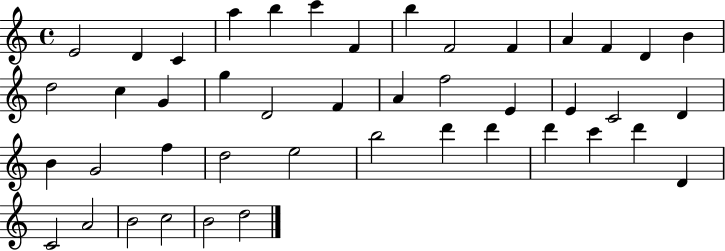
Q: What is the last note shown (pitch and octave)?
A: D5